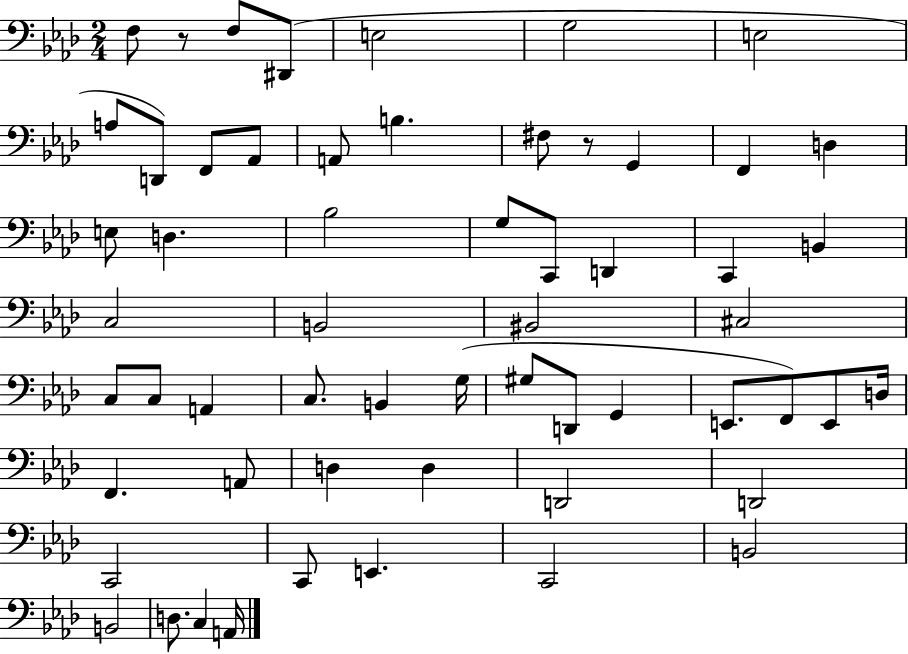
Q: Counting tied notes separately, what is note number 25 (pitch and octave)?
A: C3